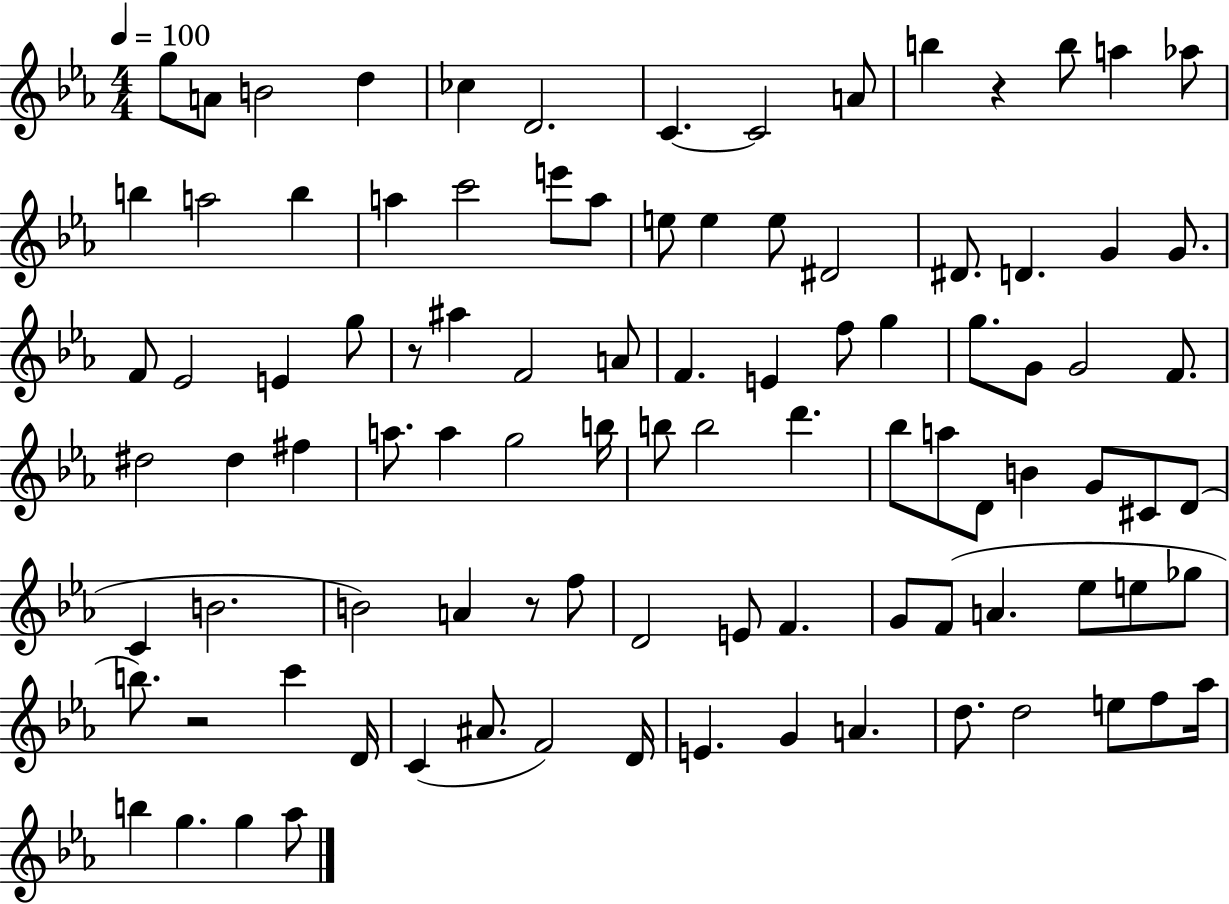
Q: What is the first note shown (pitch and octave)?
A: G5